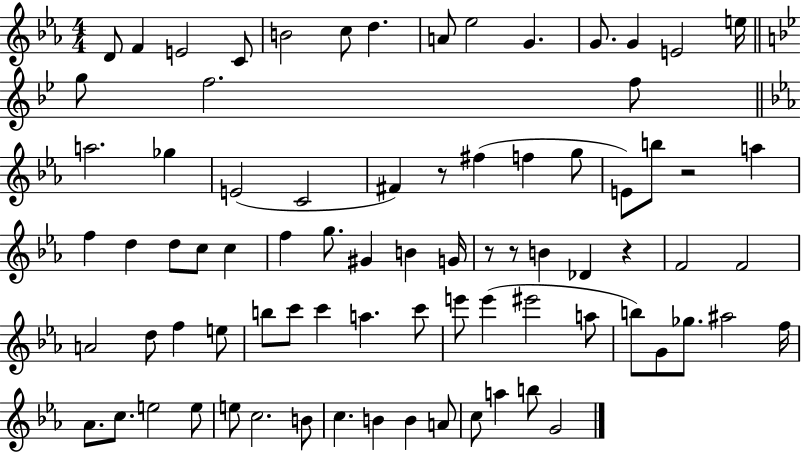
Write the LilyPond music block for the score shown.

{
  \clef treble
  \numericTimeSignature
  \time 4/4
  \key ees \major
  d'8 f'4 e'2 c'8 | b'2 c''8 d''4. | a'8 ees''2 g'4. | g'8. g'4 e'2 e''16 | \break \bar "||" \break \key g \minor g''8 f''2. f''8 | \bar "||" \break \key c \minor a''2. ges''4 | e'2( c'2 | fis'4) r8 fis''4( f''4 g''8 | e'8) b''8 r2 a''4 | \break f''4 d''4 d''8 c''8 c''4 | f''4 g''8. gis'4 b'4 g'16 | r8 r8 b'4 des'4 r4 | f'2 f'2 | \break a'2 d''8 f''4 e''8 | b''8 c'''8 c'''4 a''4. c'''8 | e'''8 e'''4( eis'''2 a''8 | b''8) g'8 ges''8. ais''2 f''16 | \break aes'8. c''8. e''2 e''8 | e''8 c''2. b'8 | c''4. b'4 b'4 a'8 | c''8 a''4 b''8 g'2 | \break \bar "|."
}